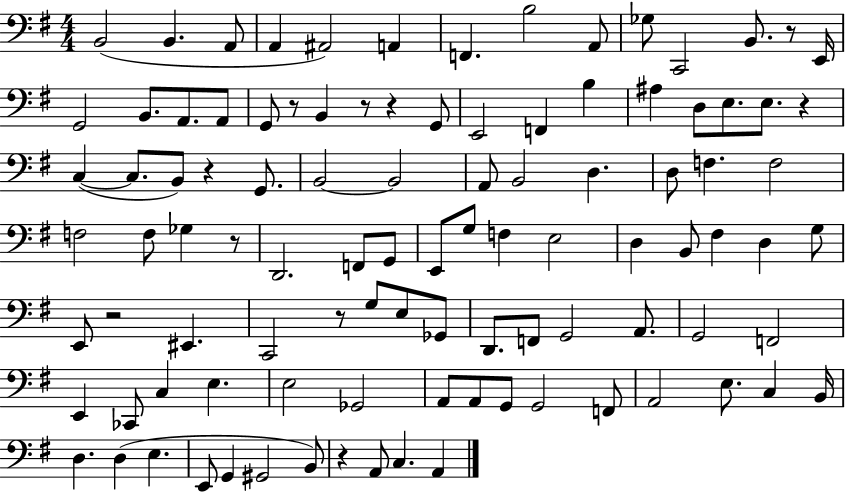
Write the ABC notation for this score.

X:1
T:
M:4/4
L:1/8
K:G clef=bass
(B,,4 B,,3 A,, | A,,2 ^A,,4) =A,,2 | =F,,3 B,4 A,, | _G, C,,4 B,,3/2 z E,,/2 |
G,,4 B,,3/2 A,,3/2 A,, | G,, z B,,2 z z2 G,, | E,,4 =F,,2 B,2 | ^A,2 D, E,3/2 E,3/2 z2 |
(C,2- C,3/2 B,,) z2 G,,3/2 | B,,4- B,,4 | A,, B,,4 D,3 | D, =F,3 =F,4 |
=F,4 =F, _G,2 z | D,,6 =F,, G,, | E,, G, =F,2 E,4 | D,2 B,, F,2 D,2 G, |
E,, z4 ^E,,3 | C,,4 z G, E, _G,, | D,,3/2 =F,, G,,4 A,,3/2 | G,,4 =F,,4 |
E,,2 _C,, =C,2 E,3 | E,4 _G,,4 | A,, A,, G,, G,,4 =F,, | A,,4 E,3/2 C,2 B,,/2 |
D,3 (D,2 E,3 | E,, G,,2 ^G,,4 B,,) | z2 A,, C,3 A,,2 |]